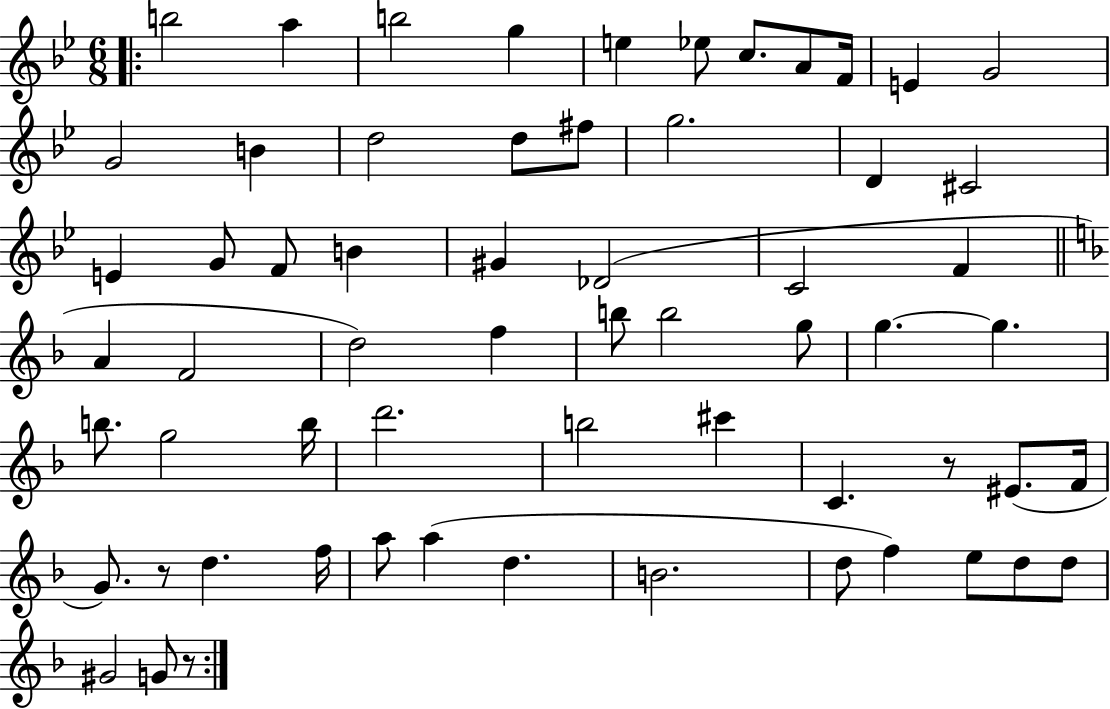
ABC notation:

X:1
T:
M:6/8
L:1/8
K:Bb
|: =b4 a2 | =b4 g2 | =e2 _e c3/2 A F/2 | =E2 G4 |
G4 =B2 | d4 d ^f | g6 | D2 ^C4 |
=E2 G F =B2 | ^G2 (_D4 | C4 F2 ||
K:F
A2 F4 | d4) f2 | =b =b4 g | g3- g3 |
=b3/2 g4 =b/2 | d'6 | =b4 ^c'2 | C3 z (^E3/2 F/2 |
G3/2) z d3 f/2 | a (a2 d3 | =B6 | d f2) e d d |
^G4 =G z :|